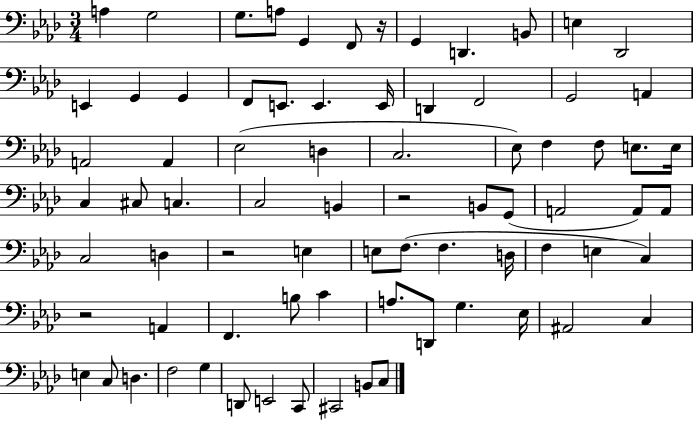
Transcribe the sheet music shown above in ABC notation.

X:1
T:
M:3/4
L:1/8
K:Ab clef=bass
=A,2 G,4 | G,3/2 =A, G,,2 F,, z/2 | G,,2 =D,,3 =B,, | =E,2 D,,4 |
=E,,2 G,,2 G,,2 | F,, =E,,3/2 =E,,3 =E,,/2 | =D,,2 F,,4 | G,,4 =A,,2 |
=A,,4 =A,,2 | (E,4 =D,2 | C,6 | E,) F,2 F, =E,3/2 =E,/2 |
C,2 ^C, =C,3 | C,4 =B,,2 | z4 =B,, (G,, | =A,,4 =A,,) =A,, |
C,4 =D,2 | z4 =E,2 | =E, (F,3/2 F,3 =D,/2 | F,2 =E,2 C,2) |
z4 =A,,2 | F,,3 =B, C2 | =A,3/2 =D,, G,3 E,/2 | ^A,,4 C,2 |
=E,2 C, =D,3 | F,4 G,2 | =D,, =E,,4 C,, | ^C,,4 =B,, =C, |]